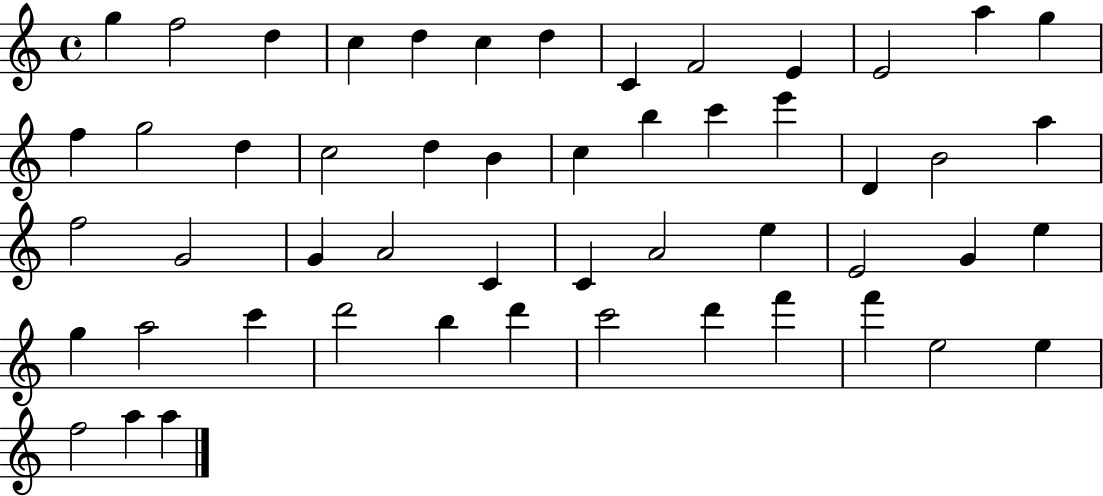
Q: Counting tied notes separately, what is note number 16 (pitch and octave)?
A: D5